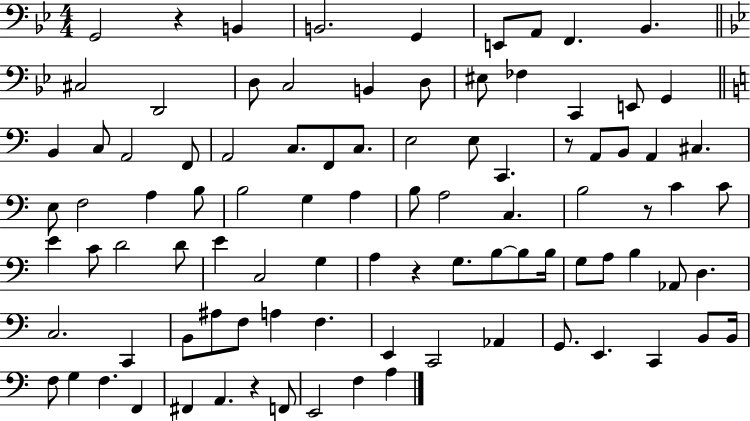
X:1
T:
M:4/4
L:1/8
K:Bb clef=bass
G,,4 z2 =B,,2 | =B,,6 G,,2 | =E,, A,, F,,3 B,,3 ||
K:Bb clef=bass
^C,4 D,,4 | D, C,4 =B,,2 D, | ^E, _F,2 C,,2 =E,, G,,2 ||
K:C clef=bass
B,,2 C, A,,4 F,, | A,,4 C,3/2 F,, C,3/2 | E,4 E, C,,3 | z A,, B,, A,,2 ^C,3 |
E, F,4 A,2 B, | B,4 G,2 A,2 | B, A,4 C,3 | B,4 z C2 C |
E2 C D4 D | E2 C,4 G,2 | A,2 z2 G,3/2 B,- B, B,/2 | G, A, B,2 _A,, D,3 |
C,6 C,,2 | B,, ^A, F, =A,2 F,3 | E,,2 C,,4 _A,,2 | G,,3/2 E,,3 C,,2 B,, B,,/2 |
F, G,2 F,3 F,,2 | ^F,,2 A,,3 z2 =F,, | E,,4 F,2 A,2 |]